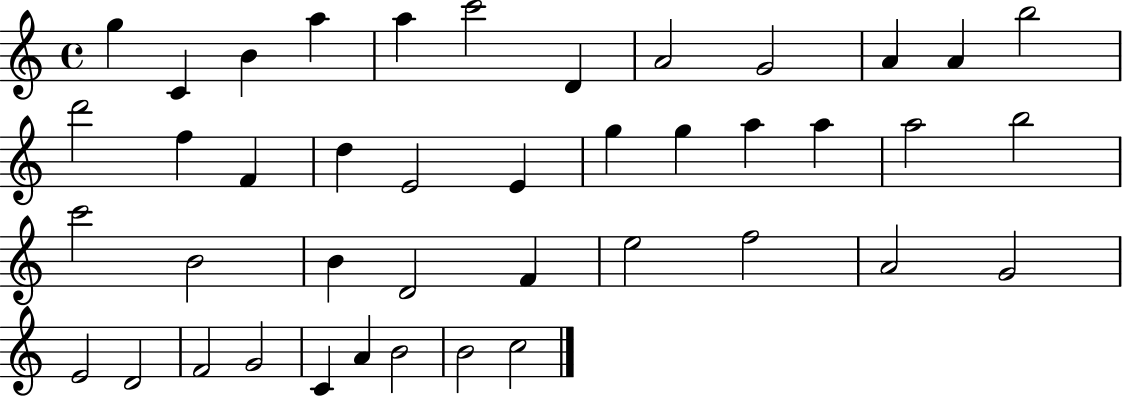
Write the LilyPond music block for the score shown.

{
  \clef treble
  \time 4/4
  \defaultTimeSignature
  \key c \major
  g''4 c'4 b'4 a''4 | a''4 c'''2 d'4 | a'2 g'2 | a'4 a'4 b''2 | \break d'''2 f''4 f'4 | d''4 e'2 e'4 | g''4 g''4 a''4 a''4 | a''2 b''2 | \break c'''2 b'2 | b'4 d'2 f'4 | e''2 f''2 | a'2 g'2 | \break e'2 d'2 | f'2 g'2 | c'4 a'4 b'2 | b'2 c''2 | \break \bar "|."
}